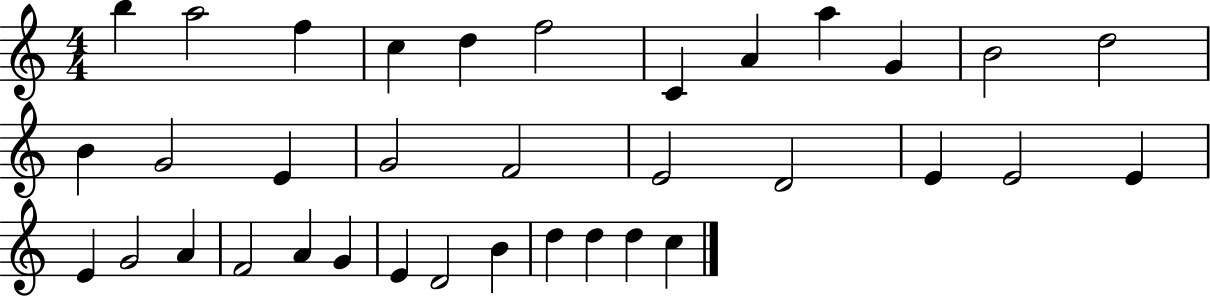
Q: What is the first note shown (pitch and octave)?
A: B5